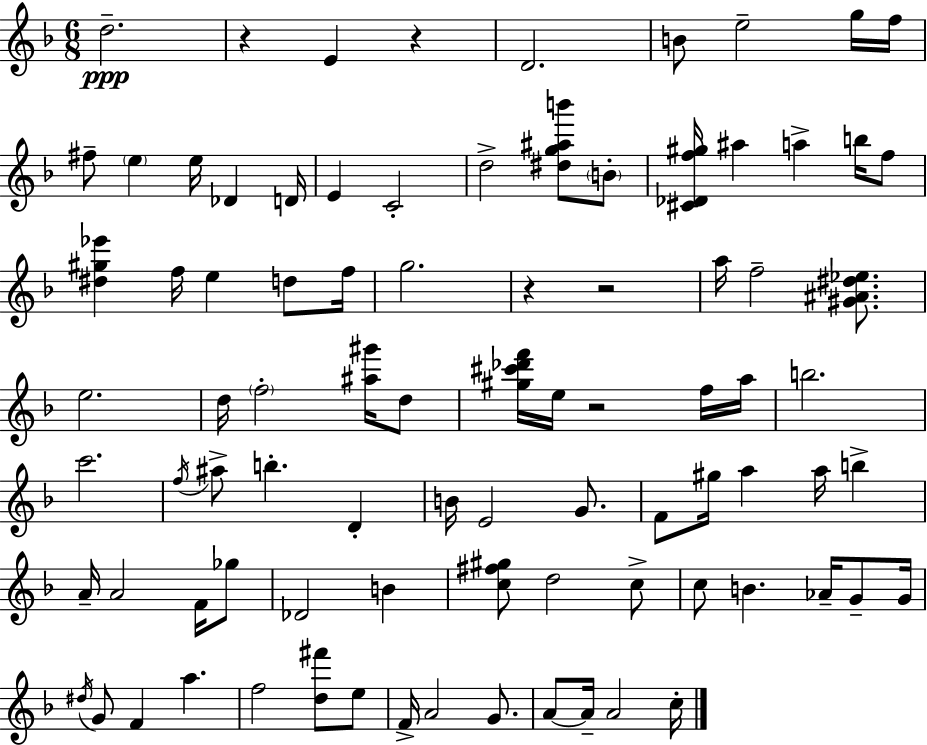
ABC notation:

X:1
T:
M:6/8
L:1/8
K:F
!ppp!!tenuto!d6 | z2 E2 z2 | D6 | =B !tenuto!e4 g/2 f/2 |
!tenuto!^f e2 e/2 _D2 =D/2 | E2 .C4 | !accent!d4 [^dg^a=b'] .=B | [^C_Df^g]/2 ^a2 !accent!=a2 =b/2 f |
[^d^g_e']2 f/2 =e2 =d f/2 | g6 | z2 z4 | a/2 !tenuto!f4 [^G^A^d_e]3/2 |
e6 | d/2 .f4 [^a^g']/2 d | [^g^c'_d'f']/2 e/2 z4 f/2 a/2 | =b6 |
c'6 | {/f/2} !accent!^a .=b3 .D2 | =B/2 E4 G3/2 | F ^g/2 a2 a/2 !accent!=b2 |
!tenuto!A/2 A4 F/2 _g | _D4 =B2 | [c^f^g] d4 !accent!c | c =B3 !tenuto!_A/2 !tenuto!G G/2 |
{/^d/2} G F2 a3 | f4 [d^f'] e | !accent!F/2 A4 G3/2 | A- !tenuto!A/2 A4 .c/2 |]